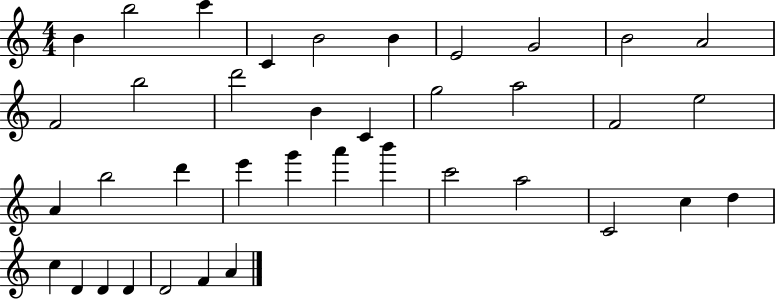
X:1
T:
M:4/4
L:1/8
K:C
B2 b4 c'2 | C2 B4 B2 | E4 G4 | B4 A4 |
F4 b4 | d'4 B2 C2 | g4 a4 | F4 e4 |
A2 b4 d'2 | e'2 g'2 a'2 b'2 | c'4 a4 | C4 c2 d2 |
c2 D2 D2 D2 | D4 F2 A2 |]